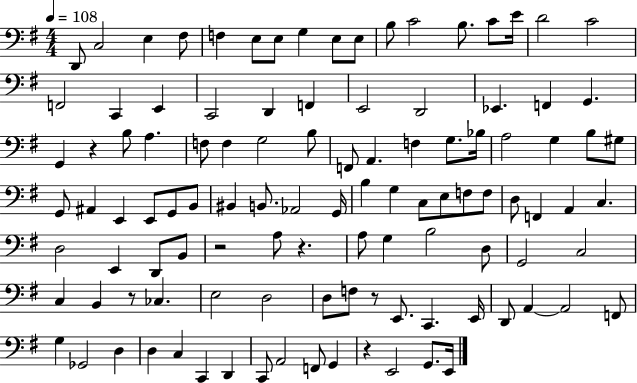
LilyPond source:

{
  \clef bass
  \numericTimeSignature
  \time 4/4
  \key g \major
  \tempo 4 = 108
  d,8 c2 e4 fis8 | f4 e8 e8 g4 e8 e8 | b8 c'2 b8. c'8 e'16 | d'2 c'2 | \break f,2 c,4 e,4 | c,2 d,4 f,4 | e,2 d,2 | ees,4. f,4 g,4. | \break g,4 r4 b8 a4. | f8 f4 g2 b8 | f,8 a,4. f4 g8. bes16 | a2 g4 b8 gis8 | \break g,8 ais,4 e,4 e,8 g,8 b,8 | bis,4 b,8. aes,2 g,16 | b4 g4 c8 e8 f8 f8 | d8 f,4 a,4 c4. | \break d2 e,4 d,8 b,8 | r2 a8 r4. | a8 g4 b2 d8 | g,2 c2 | \break c4 b,4 r8 ces4. | e2 d2 | d8 f8 r8 e,8. c,4. e,16 | d,8 a,4~ a,2 f,8 | \break g4 ges,2 d4 | d4 c4 c,4 d,4 | c,8 a,2 f,8 g,4 | r4 e,2 g,8. e,16 | \break \bar "|."
}